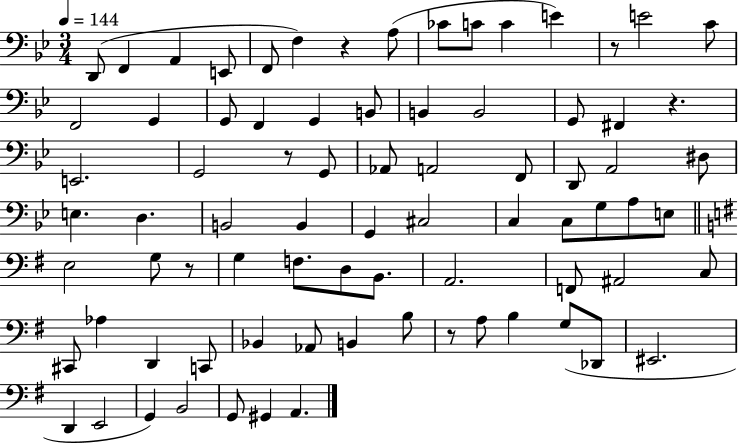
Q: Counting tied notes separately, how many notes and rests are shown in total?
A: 79